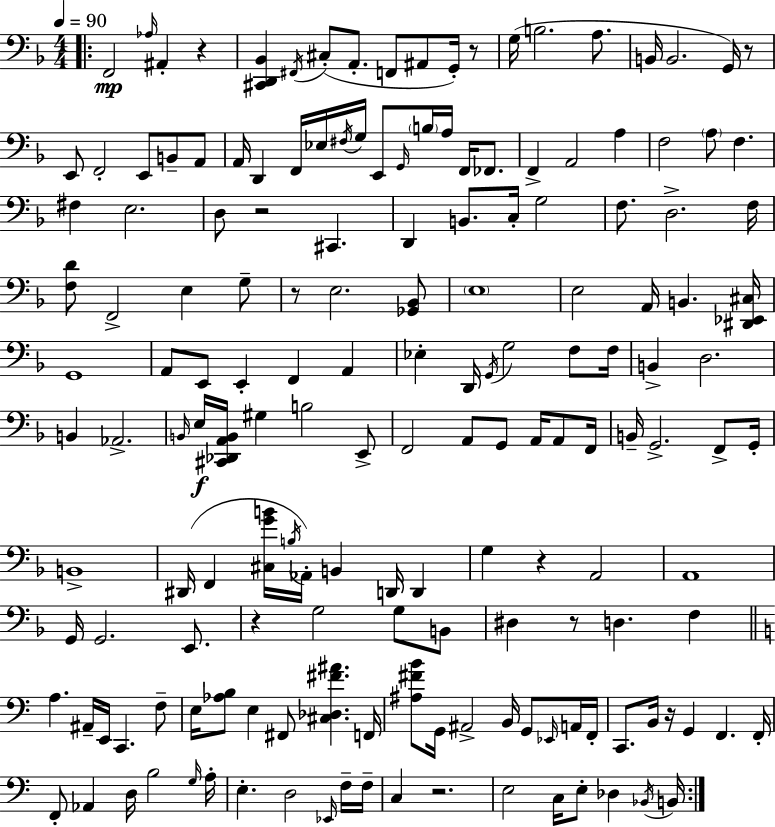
{
  \clef bass
  \numericTimeSignature
  \time 4/4
  \key f \major
  \tempo 4 = 90
  \repeat volta 2 { \bar ".|:" f,2\mp \grace { aes16 } ais,4-. r4 | <cis, d, bes,>4 \acciaccatura { fis,16 }( cis8-. a,8.-. f,8 ais,8 g,16-.) r8 | g16( b2. a8. | b,16 b,2. g,16) r8 | \break e,8 f,2-. e,8 b,8-- a,8 | a,16 d,4 f,16 ees16 \acciaccatura { fis16 } g16 e,8 \grace { g,16 } \parenthesize b16 a16 f,16 fes,8. | f,4-> a,2 a4 | f2 \parenthesize a8 f4. | \break fis4 e2. | d8 r2 cis,4. | d,4 b,8. c16-. g2 | f8. d2.-> f16 | \break <f d'>8 f,2-> e4 g8-- | r8 e2. <ges, bes,>8 | \parenthesize e1 | e2 a,16 b,4. <dis, ees, cis>16 | \break g,1 | a,8 e,8 e,4-. f,4 a,4 | ees4-. d,16 \acciaccatura { g,16 } g2 f8 f16 | b,4-> d2. | \break b,4 aes,2.-> | \grace { b,16 } e16\f <cis, des, a, b,>16 gis4 b2 e,8-> | f,2 a,8 g,8 a,16 a,8 f,16 | b,16-- g,2.-> f,8-> g,16-. | \break b,1-> | dis,16( f,4 <cis g' b'>16 \acciaccatura { b16 }) aes,16-. b,4 d,16 d,4 | g4 r4 a,2 | a,1 | \break g,16 g,2. e,8. | r4 g2 g8 b,8 | dis4 r8 d4. f4 | \bar "||" \break \key c \major a4. ais,16-- e,16 c,4. f8-- | e16 <aes b>8 e4 fis,8 <cis des fis' ais'>4. f,16 | <ais fis' b'>8 g,16 ais,2-> b,16 g,8 \grace { ees,16 } a,16 f,16-. | c,8. b,16 r16 g,4 f,4. f,16-. | \break f,8-. aes,4 d16 b2 \grace { g16 } a16-. | e4.-. d2 \grace { ees,16 } f16-- f16-- | c4 r2. | e2 c16 e8-. des4 \acciaccatura { bes,16 } b,16 | \break }
}